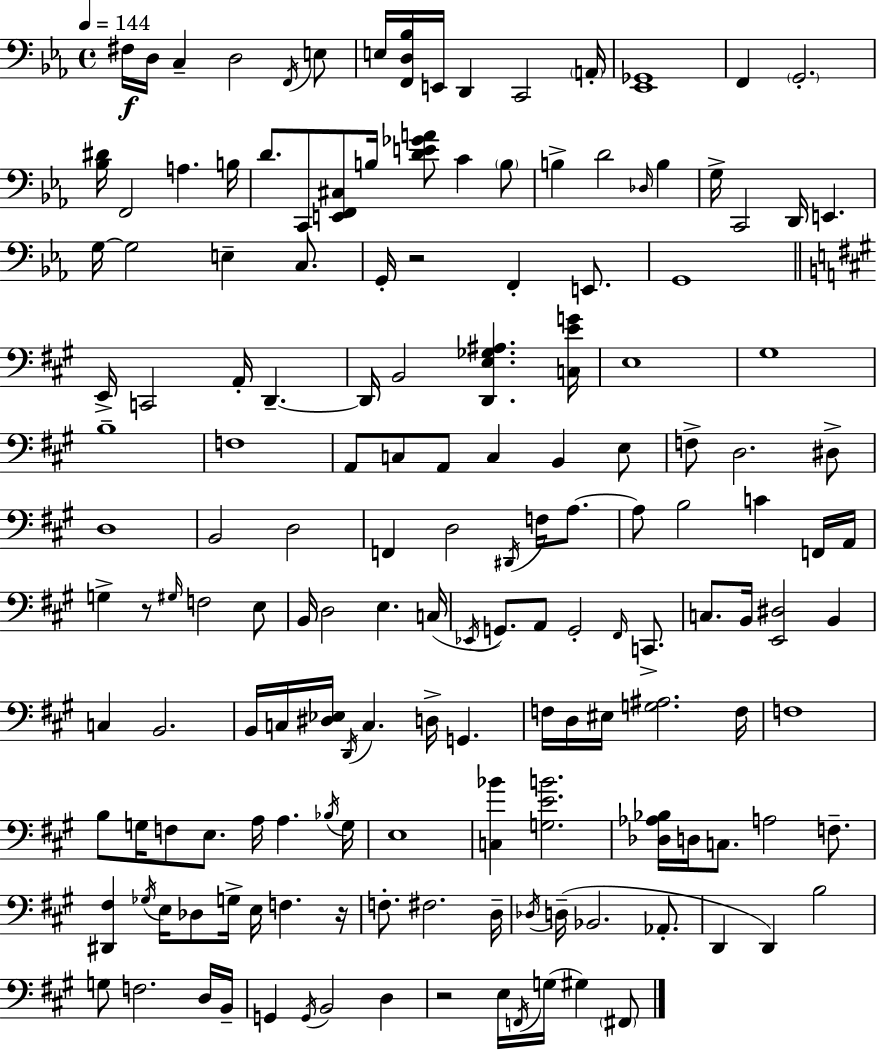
F#3/s D3/s C3/q D3/h {F2/s} E3/e E3/s [F2,D3,Bb3]/s E2/s D2/q C2/h A2/s [Eb2,Gb2]/w F2/q G2/h. [Bb3,D#4]/s F2/h A3/q. B3/s D4/e. C2/e [E2,F2,C#3]/e B3/s [D4,E4,Gb4,A4]/e C4/q B3/e B3/q D4/h {Db3/s} B3/q G3/s C2/h D2/s E2/q. G3/s G3/h E3/q C3/e. G2/s R/h F2/q E2/e. G2/w E2/s C2/h A2/s D2/q. D2/s B2/h [D2,E3,Gb3,A#3]/q. [C3,E4,G4]/s E3/w G#3/w B3/w F3/w A2/e C3/e A2/e C3/q B2/q E3/e F3/e D3/h. D#3/e D3/w B2/h D3/h F2/q D3/h {D#2/s} F3/s A3/e. A3/e B3/h C4/q F2/s A2/s G3/q R/e {G#3/s} F3/h E3/e B2/s D3/h E3/q. C3/s {Eb2/s} G2/e. A2/e G2/h {F#2/s} C2/e. C3/e. B2/s [E2,D#3]/h B2/q C3/q B2/h. B2/s C3/s [D#3,Eb3]/s {D2/s} C3/q. D3/s G2/q. F3/s D3/s E#3/s [G3,A#3]/h. F3/s F3/w B3/e G3/s F3/e E3/e. A3/s A3/q. {Bb3/s} G3/s E3/w [C3,Bb4]/q [G3,E4,B4]/h. [Db3,Ab3,Bb3]/s D3/s C3/e. A3/h F3/e. [D#2,F#3]/q {Gb3/s} E3/s Db3/e G3/s E3/s F3/q. R/s F3/e. F#3/h. D3/s {Db3/s} D3/s Bb2/h. Ab2/e. D2/q D2/q B3/h G3/e F3/h. D3/s B2/s G2/q {G2/s} B2/h D3/q R/h E3/s {F2/s} G3/s G#3/q F#2/e